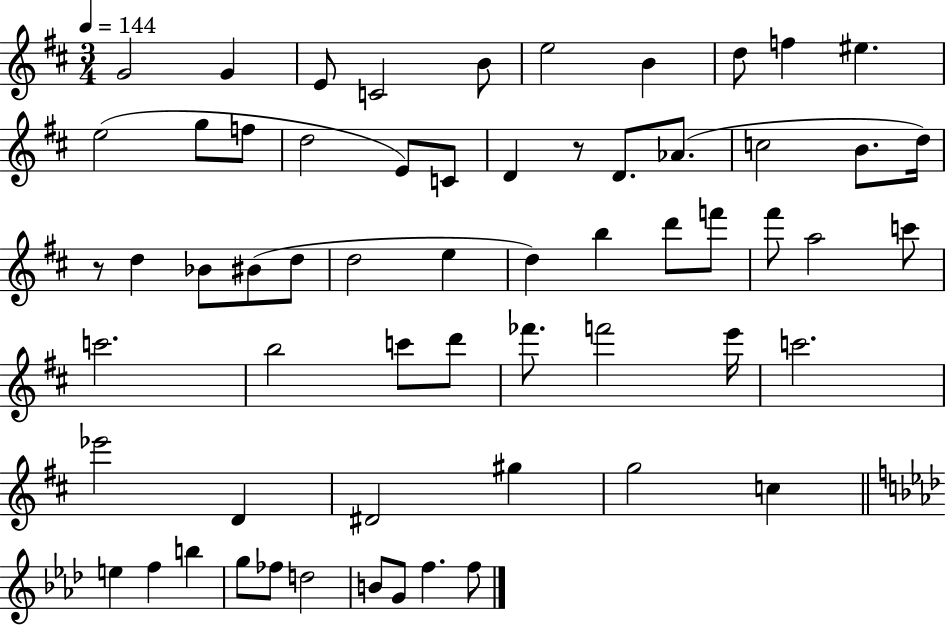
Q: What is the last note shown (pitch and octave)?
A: F5